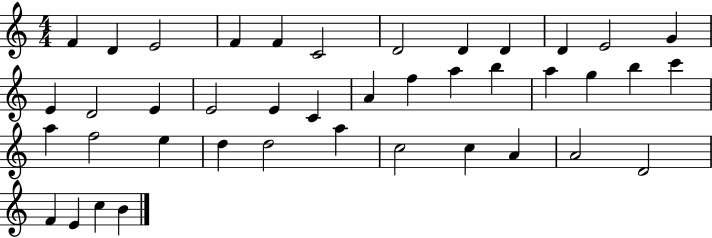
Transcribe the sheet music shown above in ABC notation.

X:1
T:
M:4/4
L:1/8
K:C
F2 D2 E4 | F2 F2 C4 | D4 D2 D2 | D2 E4 G2 |
E2 D4 E2 | E4 E2 C2 | A2 f2 a2 b2 | a2 g2 b2 c'2 |
a2 f4 e2 | d2 d4 a2 | c4 c2 A2 | A4 D4 |
F2 E2 c2 B2 |]